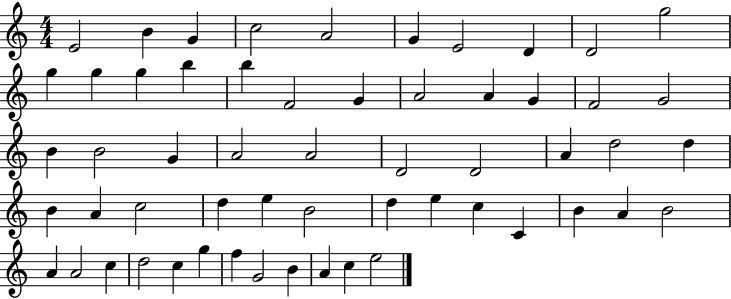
X:1
T:
M:4/4
L:1/8
K:C
E4 B2 G2 | c4 A4 | G2 E4 D2 | D4 g4 |
g2 g2 g2 b2 | b2 F4 G2 | A4 A2 G2 | F4 G4 |
B2 B4 G2 | A4 A4 | D4 D4 | A2 d4 d2 |
B2 A2 c4 | d2 e2 B4 | d2 e2 c2 C2 | B2 A2 B4 |
A2 A4 c2 | d4 c2 g2 | f2 G4 B2 | A2 c2 e4 |]